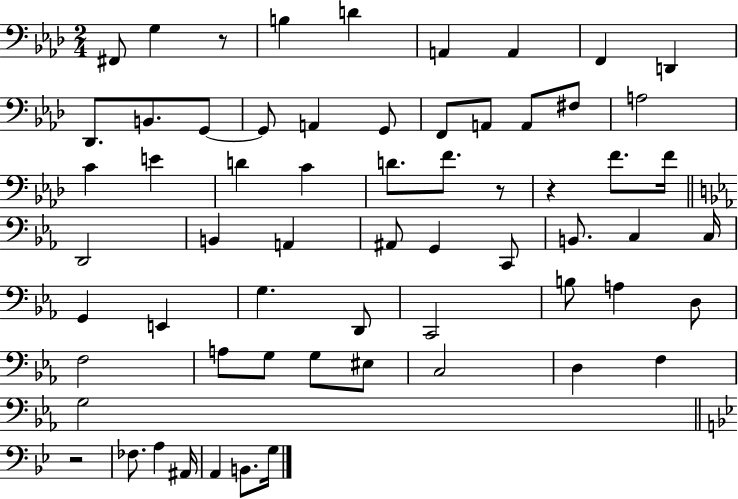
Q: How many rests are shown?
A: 4